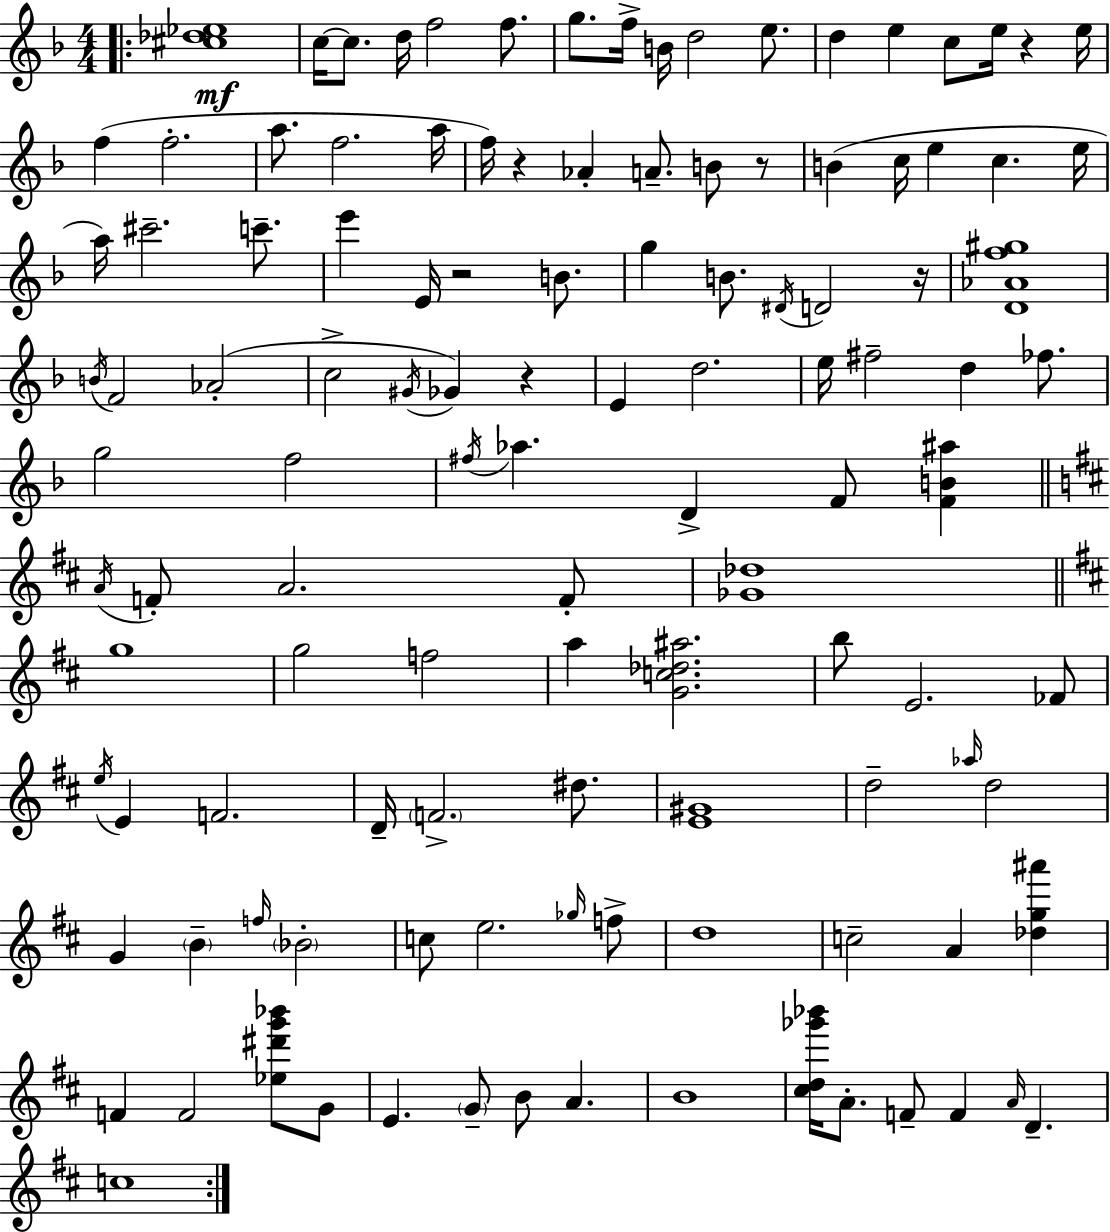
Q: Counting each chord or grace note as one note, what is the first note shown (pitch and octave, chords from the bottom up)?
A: [C#5,Db5,Eb5]